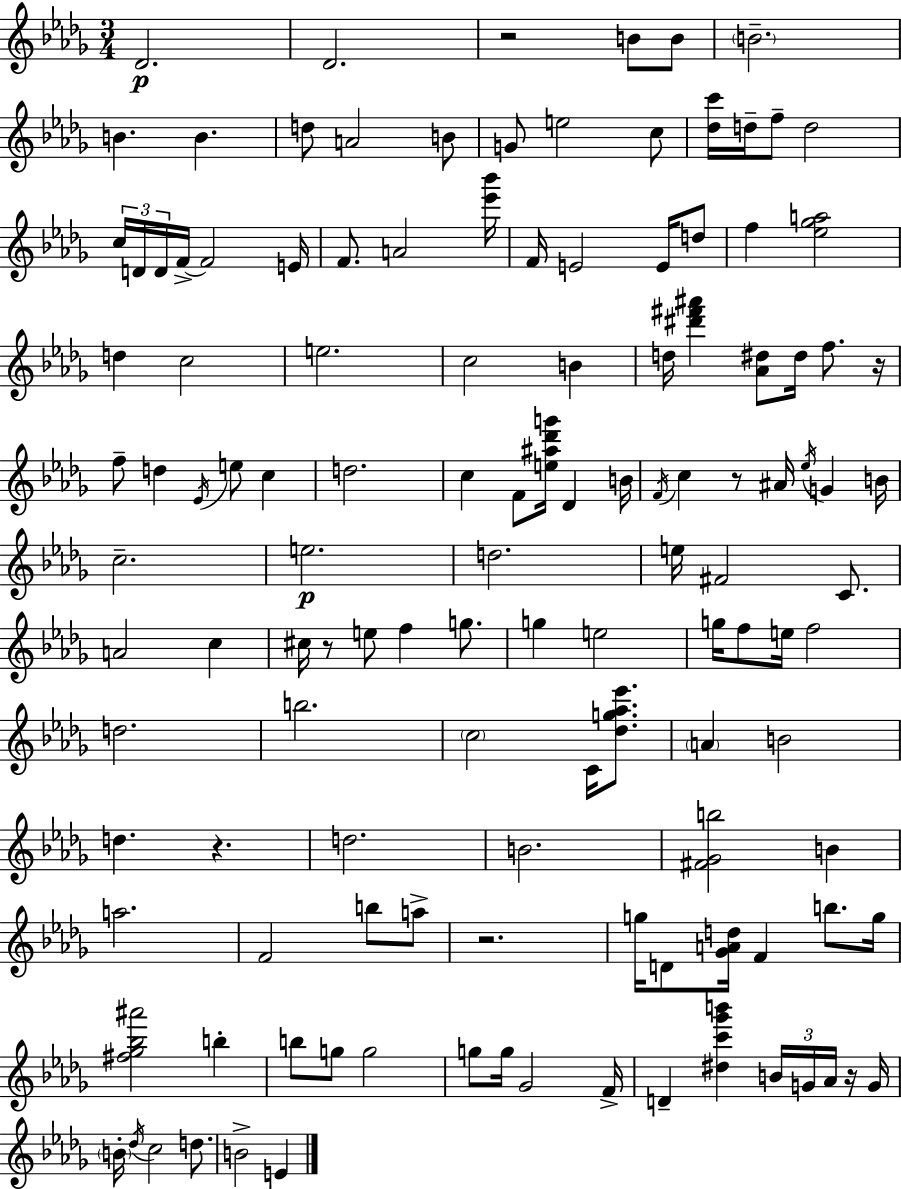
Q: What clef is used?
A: treble